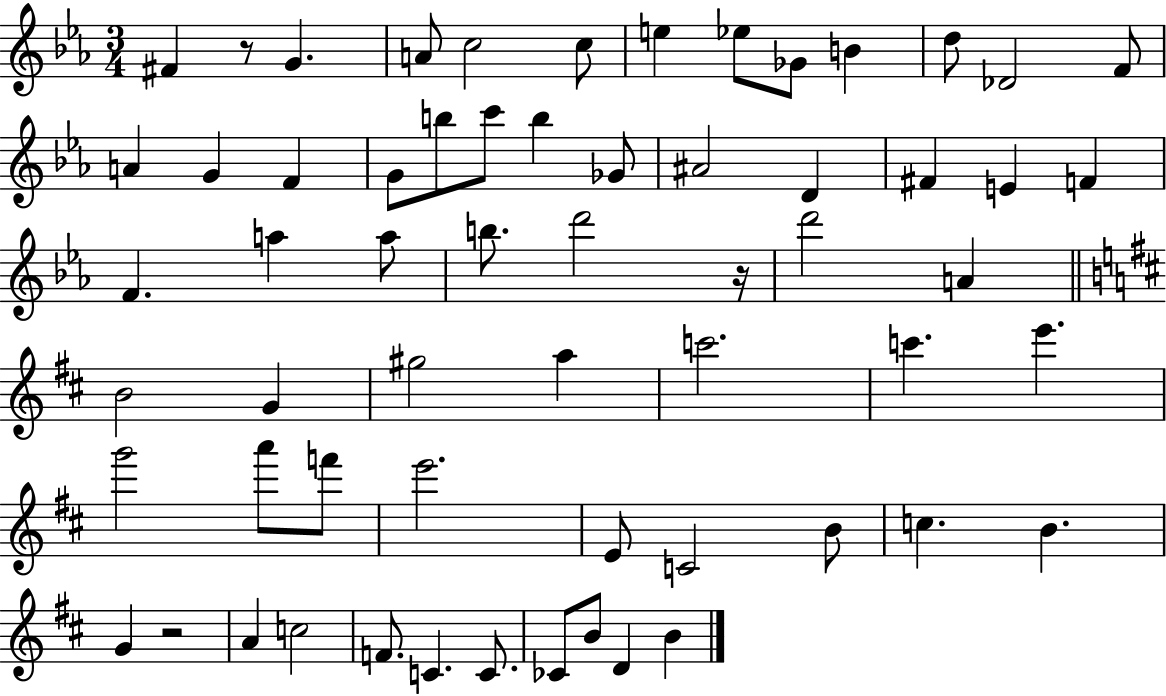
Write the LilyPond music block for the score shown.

{
  \clef treble
  \numericTimeSignature
  \time 3/4
  \key ees \major
  fis'4 r8 g'4. | a'8 c''2 c''8 | e''4 ees''8 ges'8 b'4 | d''8 des'2 f'8 | \break a'4 g'4 f'4 | g'8 b''8 c'''8 b''4 ges'8 | ais'2 d'4 | fis'4 e'4 f'4 | \break f'4. a''4 a''8 | b''8. d'''2 r16 | d'''2 a'4 | \bar "||" \break \key d \major b'2 g'4 | gis''2 a''4 | c'''2. | c'''4. e'''4. | \break g'''2 a'''8 f'''8 | e'''2. | e'8 c'2 b'8 | c''4. b'4. | \break g'4 r2 | a'4 c''2 | f'8. c'4. c'8. | ces'8 b'8 d'4 b'4 | \break \bar "|."
}